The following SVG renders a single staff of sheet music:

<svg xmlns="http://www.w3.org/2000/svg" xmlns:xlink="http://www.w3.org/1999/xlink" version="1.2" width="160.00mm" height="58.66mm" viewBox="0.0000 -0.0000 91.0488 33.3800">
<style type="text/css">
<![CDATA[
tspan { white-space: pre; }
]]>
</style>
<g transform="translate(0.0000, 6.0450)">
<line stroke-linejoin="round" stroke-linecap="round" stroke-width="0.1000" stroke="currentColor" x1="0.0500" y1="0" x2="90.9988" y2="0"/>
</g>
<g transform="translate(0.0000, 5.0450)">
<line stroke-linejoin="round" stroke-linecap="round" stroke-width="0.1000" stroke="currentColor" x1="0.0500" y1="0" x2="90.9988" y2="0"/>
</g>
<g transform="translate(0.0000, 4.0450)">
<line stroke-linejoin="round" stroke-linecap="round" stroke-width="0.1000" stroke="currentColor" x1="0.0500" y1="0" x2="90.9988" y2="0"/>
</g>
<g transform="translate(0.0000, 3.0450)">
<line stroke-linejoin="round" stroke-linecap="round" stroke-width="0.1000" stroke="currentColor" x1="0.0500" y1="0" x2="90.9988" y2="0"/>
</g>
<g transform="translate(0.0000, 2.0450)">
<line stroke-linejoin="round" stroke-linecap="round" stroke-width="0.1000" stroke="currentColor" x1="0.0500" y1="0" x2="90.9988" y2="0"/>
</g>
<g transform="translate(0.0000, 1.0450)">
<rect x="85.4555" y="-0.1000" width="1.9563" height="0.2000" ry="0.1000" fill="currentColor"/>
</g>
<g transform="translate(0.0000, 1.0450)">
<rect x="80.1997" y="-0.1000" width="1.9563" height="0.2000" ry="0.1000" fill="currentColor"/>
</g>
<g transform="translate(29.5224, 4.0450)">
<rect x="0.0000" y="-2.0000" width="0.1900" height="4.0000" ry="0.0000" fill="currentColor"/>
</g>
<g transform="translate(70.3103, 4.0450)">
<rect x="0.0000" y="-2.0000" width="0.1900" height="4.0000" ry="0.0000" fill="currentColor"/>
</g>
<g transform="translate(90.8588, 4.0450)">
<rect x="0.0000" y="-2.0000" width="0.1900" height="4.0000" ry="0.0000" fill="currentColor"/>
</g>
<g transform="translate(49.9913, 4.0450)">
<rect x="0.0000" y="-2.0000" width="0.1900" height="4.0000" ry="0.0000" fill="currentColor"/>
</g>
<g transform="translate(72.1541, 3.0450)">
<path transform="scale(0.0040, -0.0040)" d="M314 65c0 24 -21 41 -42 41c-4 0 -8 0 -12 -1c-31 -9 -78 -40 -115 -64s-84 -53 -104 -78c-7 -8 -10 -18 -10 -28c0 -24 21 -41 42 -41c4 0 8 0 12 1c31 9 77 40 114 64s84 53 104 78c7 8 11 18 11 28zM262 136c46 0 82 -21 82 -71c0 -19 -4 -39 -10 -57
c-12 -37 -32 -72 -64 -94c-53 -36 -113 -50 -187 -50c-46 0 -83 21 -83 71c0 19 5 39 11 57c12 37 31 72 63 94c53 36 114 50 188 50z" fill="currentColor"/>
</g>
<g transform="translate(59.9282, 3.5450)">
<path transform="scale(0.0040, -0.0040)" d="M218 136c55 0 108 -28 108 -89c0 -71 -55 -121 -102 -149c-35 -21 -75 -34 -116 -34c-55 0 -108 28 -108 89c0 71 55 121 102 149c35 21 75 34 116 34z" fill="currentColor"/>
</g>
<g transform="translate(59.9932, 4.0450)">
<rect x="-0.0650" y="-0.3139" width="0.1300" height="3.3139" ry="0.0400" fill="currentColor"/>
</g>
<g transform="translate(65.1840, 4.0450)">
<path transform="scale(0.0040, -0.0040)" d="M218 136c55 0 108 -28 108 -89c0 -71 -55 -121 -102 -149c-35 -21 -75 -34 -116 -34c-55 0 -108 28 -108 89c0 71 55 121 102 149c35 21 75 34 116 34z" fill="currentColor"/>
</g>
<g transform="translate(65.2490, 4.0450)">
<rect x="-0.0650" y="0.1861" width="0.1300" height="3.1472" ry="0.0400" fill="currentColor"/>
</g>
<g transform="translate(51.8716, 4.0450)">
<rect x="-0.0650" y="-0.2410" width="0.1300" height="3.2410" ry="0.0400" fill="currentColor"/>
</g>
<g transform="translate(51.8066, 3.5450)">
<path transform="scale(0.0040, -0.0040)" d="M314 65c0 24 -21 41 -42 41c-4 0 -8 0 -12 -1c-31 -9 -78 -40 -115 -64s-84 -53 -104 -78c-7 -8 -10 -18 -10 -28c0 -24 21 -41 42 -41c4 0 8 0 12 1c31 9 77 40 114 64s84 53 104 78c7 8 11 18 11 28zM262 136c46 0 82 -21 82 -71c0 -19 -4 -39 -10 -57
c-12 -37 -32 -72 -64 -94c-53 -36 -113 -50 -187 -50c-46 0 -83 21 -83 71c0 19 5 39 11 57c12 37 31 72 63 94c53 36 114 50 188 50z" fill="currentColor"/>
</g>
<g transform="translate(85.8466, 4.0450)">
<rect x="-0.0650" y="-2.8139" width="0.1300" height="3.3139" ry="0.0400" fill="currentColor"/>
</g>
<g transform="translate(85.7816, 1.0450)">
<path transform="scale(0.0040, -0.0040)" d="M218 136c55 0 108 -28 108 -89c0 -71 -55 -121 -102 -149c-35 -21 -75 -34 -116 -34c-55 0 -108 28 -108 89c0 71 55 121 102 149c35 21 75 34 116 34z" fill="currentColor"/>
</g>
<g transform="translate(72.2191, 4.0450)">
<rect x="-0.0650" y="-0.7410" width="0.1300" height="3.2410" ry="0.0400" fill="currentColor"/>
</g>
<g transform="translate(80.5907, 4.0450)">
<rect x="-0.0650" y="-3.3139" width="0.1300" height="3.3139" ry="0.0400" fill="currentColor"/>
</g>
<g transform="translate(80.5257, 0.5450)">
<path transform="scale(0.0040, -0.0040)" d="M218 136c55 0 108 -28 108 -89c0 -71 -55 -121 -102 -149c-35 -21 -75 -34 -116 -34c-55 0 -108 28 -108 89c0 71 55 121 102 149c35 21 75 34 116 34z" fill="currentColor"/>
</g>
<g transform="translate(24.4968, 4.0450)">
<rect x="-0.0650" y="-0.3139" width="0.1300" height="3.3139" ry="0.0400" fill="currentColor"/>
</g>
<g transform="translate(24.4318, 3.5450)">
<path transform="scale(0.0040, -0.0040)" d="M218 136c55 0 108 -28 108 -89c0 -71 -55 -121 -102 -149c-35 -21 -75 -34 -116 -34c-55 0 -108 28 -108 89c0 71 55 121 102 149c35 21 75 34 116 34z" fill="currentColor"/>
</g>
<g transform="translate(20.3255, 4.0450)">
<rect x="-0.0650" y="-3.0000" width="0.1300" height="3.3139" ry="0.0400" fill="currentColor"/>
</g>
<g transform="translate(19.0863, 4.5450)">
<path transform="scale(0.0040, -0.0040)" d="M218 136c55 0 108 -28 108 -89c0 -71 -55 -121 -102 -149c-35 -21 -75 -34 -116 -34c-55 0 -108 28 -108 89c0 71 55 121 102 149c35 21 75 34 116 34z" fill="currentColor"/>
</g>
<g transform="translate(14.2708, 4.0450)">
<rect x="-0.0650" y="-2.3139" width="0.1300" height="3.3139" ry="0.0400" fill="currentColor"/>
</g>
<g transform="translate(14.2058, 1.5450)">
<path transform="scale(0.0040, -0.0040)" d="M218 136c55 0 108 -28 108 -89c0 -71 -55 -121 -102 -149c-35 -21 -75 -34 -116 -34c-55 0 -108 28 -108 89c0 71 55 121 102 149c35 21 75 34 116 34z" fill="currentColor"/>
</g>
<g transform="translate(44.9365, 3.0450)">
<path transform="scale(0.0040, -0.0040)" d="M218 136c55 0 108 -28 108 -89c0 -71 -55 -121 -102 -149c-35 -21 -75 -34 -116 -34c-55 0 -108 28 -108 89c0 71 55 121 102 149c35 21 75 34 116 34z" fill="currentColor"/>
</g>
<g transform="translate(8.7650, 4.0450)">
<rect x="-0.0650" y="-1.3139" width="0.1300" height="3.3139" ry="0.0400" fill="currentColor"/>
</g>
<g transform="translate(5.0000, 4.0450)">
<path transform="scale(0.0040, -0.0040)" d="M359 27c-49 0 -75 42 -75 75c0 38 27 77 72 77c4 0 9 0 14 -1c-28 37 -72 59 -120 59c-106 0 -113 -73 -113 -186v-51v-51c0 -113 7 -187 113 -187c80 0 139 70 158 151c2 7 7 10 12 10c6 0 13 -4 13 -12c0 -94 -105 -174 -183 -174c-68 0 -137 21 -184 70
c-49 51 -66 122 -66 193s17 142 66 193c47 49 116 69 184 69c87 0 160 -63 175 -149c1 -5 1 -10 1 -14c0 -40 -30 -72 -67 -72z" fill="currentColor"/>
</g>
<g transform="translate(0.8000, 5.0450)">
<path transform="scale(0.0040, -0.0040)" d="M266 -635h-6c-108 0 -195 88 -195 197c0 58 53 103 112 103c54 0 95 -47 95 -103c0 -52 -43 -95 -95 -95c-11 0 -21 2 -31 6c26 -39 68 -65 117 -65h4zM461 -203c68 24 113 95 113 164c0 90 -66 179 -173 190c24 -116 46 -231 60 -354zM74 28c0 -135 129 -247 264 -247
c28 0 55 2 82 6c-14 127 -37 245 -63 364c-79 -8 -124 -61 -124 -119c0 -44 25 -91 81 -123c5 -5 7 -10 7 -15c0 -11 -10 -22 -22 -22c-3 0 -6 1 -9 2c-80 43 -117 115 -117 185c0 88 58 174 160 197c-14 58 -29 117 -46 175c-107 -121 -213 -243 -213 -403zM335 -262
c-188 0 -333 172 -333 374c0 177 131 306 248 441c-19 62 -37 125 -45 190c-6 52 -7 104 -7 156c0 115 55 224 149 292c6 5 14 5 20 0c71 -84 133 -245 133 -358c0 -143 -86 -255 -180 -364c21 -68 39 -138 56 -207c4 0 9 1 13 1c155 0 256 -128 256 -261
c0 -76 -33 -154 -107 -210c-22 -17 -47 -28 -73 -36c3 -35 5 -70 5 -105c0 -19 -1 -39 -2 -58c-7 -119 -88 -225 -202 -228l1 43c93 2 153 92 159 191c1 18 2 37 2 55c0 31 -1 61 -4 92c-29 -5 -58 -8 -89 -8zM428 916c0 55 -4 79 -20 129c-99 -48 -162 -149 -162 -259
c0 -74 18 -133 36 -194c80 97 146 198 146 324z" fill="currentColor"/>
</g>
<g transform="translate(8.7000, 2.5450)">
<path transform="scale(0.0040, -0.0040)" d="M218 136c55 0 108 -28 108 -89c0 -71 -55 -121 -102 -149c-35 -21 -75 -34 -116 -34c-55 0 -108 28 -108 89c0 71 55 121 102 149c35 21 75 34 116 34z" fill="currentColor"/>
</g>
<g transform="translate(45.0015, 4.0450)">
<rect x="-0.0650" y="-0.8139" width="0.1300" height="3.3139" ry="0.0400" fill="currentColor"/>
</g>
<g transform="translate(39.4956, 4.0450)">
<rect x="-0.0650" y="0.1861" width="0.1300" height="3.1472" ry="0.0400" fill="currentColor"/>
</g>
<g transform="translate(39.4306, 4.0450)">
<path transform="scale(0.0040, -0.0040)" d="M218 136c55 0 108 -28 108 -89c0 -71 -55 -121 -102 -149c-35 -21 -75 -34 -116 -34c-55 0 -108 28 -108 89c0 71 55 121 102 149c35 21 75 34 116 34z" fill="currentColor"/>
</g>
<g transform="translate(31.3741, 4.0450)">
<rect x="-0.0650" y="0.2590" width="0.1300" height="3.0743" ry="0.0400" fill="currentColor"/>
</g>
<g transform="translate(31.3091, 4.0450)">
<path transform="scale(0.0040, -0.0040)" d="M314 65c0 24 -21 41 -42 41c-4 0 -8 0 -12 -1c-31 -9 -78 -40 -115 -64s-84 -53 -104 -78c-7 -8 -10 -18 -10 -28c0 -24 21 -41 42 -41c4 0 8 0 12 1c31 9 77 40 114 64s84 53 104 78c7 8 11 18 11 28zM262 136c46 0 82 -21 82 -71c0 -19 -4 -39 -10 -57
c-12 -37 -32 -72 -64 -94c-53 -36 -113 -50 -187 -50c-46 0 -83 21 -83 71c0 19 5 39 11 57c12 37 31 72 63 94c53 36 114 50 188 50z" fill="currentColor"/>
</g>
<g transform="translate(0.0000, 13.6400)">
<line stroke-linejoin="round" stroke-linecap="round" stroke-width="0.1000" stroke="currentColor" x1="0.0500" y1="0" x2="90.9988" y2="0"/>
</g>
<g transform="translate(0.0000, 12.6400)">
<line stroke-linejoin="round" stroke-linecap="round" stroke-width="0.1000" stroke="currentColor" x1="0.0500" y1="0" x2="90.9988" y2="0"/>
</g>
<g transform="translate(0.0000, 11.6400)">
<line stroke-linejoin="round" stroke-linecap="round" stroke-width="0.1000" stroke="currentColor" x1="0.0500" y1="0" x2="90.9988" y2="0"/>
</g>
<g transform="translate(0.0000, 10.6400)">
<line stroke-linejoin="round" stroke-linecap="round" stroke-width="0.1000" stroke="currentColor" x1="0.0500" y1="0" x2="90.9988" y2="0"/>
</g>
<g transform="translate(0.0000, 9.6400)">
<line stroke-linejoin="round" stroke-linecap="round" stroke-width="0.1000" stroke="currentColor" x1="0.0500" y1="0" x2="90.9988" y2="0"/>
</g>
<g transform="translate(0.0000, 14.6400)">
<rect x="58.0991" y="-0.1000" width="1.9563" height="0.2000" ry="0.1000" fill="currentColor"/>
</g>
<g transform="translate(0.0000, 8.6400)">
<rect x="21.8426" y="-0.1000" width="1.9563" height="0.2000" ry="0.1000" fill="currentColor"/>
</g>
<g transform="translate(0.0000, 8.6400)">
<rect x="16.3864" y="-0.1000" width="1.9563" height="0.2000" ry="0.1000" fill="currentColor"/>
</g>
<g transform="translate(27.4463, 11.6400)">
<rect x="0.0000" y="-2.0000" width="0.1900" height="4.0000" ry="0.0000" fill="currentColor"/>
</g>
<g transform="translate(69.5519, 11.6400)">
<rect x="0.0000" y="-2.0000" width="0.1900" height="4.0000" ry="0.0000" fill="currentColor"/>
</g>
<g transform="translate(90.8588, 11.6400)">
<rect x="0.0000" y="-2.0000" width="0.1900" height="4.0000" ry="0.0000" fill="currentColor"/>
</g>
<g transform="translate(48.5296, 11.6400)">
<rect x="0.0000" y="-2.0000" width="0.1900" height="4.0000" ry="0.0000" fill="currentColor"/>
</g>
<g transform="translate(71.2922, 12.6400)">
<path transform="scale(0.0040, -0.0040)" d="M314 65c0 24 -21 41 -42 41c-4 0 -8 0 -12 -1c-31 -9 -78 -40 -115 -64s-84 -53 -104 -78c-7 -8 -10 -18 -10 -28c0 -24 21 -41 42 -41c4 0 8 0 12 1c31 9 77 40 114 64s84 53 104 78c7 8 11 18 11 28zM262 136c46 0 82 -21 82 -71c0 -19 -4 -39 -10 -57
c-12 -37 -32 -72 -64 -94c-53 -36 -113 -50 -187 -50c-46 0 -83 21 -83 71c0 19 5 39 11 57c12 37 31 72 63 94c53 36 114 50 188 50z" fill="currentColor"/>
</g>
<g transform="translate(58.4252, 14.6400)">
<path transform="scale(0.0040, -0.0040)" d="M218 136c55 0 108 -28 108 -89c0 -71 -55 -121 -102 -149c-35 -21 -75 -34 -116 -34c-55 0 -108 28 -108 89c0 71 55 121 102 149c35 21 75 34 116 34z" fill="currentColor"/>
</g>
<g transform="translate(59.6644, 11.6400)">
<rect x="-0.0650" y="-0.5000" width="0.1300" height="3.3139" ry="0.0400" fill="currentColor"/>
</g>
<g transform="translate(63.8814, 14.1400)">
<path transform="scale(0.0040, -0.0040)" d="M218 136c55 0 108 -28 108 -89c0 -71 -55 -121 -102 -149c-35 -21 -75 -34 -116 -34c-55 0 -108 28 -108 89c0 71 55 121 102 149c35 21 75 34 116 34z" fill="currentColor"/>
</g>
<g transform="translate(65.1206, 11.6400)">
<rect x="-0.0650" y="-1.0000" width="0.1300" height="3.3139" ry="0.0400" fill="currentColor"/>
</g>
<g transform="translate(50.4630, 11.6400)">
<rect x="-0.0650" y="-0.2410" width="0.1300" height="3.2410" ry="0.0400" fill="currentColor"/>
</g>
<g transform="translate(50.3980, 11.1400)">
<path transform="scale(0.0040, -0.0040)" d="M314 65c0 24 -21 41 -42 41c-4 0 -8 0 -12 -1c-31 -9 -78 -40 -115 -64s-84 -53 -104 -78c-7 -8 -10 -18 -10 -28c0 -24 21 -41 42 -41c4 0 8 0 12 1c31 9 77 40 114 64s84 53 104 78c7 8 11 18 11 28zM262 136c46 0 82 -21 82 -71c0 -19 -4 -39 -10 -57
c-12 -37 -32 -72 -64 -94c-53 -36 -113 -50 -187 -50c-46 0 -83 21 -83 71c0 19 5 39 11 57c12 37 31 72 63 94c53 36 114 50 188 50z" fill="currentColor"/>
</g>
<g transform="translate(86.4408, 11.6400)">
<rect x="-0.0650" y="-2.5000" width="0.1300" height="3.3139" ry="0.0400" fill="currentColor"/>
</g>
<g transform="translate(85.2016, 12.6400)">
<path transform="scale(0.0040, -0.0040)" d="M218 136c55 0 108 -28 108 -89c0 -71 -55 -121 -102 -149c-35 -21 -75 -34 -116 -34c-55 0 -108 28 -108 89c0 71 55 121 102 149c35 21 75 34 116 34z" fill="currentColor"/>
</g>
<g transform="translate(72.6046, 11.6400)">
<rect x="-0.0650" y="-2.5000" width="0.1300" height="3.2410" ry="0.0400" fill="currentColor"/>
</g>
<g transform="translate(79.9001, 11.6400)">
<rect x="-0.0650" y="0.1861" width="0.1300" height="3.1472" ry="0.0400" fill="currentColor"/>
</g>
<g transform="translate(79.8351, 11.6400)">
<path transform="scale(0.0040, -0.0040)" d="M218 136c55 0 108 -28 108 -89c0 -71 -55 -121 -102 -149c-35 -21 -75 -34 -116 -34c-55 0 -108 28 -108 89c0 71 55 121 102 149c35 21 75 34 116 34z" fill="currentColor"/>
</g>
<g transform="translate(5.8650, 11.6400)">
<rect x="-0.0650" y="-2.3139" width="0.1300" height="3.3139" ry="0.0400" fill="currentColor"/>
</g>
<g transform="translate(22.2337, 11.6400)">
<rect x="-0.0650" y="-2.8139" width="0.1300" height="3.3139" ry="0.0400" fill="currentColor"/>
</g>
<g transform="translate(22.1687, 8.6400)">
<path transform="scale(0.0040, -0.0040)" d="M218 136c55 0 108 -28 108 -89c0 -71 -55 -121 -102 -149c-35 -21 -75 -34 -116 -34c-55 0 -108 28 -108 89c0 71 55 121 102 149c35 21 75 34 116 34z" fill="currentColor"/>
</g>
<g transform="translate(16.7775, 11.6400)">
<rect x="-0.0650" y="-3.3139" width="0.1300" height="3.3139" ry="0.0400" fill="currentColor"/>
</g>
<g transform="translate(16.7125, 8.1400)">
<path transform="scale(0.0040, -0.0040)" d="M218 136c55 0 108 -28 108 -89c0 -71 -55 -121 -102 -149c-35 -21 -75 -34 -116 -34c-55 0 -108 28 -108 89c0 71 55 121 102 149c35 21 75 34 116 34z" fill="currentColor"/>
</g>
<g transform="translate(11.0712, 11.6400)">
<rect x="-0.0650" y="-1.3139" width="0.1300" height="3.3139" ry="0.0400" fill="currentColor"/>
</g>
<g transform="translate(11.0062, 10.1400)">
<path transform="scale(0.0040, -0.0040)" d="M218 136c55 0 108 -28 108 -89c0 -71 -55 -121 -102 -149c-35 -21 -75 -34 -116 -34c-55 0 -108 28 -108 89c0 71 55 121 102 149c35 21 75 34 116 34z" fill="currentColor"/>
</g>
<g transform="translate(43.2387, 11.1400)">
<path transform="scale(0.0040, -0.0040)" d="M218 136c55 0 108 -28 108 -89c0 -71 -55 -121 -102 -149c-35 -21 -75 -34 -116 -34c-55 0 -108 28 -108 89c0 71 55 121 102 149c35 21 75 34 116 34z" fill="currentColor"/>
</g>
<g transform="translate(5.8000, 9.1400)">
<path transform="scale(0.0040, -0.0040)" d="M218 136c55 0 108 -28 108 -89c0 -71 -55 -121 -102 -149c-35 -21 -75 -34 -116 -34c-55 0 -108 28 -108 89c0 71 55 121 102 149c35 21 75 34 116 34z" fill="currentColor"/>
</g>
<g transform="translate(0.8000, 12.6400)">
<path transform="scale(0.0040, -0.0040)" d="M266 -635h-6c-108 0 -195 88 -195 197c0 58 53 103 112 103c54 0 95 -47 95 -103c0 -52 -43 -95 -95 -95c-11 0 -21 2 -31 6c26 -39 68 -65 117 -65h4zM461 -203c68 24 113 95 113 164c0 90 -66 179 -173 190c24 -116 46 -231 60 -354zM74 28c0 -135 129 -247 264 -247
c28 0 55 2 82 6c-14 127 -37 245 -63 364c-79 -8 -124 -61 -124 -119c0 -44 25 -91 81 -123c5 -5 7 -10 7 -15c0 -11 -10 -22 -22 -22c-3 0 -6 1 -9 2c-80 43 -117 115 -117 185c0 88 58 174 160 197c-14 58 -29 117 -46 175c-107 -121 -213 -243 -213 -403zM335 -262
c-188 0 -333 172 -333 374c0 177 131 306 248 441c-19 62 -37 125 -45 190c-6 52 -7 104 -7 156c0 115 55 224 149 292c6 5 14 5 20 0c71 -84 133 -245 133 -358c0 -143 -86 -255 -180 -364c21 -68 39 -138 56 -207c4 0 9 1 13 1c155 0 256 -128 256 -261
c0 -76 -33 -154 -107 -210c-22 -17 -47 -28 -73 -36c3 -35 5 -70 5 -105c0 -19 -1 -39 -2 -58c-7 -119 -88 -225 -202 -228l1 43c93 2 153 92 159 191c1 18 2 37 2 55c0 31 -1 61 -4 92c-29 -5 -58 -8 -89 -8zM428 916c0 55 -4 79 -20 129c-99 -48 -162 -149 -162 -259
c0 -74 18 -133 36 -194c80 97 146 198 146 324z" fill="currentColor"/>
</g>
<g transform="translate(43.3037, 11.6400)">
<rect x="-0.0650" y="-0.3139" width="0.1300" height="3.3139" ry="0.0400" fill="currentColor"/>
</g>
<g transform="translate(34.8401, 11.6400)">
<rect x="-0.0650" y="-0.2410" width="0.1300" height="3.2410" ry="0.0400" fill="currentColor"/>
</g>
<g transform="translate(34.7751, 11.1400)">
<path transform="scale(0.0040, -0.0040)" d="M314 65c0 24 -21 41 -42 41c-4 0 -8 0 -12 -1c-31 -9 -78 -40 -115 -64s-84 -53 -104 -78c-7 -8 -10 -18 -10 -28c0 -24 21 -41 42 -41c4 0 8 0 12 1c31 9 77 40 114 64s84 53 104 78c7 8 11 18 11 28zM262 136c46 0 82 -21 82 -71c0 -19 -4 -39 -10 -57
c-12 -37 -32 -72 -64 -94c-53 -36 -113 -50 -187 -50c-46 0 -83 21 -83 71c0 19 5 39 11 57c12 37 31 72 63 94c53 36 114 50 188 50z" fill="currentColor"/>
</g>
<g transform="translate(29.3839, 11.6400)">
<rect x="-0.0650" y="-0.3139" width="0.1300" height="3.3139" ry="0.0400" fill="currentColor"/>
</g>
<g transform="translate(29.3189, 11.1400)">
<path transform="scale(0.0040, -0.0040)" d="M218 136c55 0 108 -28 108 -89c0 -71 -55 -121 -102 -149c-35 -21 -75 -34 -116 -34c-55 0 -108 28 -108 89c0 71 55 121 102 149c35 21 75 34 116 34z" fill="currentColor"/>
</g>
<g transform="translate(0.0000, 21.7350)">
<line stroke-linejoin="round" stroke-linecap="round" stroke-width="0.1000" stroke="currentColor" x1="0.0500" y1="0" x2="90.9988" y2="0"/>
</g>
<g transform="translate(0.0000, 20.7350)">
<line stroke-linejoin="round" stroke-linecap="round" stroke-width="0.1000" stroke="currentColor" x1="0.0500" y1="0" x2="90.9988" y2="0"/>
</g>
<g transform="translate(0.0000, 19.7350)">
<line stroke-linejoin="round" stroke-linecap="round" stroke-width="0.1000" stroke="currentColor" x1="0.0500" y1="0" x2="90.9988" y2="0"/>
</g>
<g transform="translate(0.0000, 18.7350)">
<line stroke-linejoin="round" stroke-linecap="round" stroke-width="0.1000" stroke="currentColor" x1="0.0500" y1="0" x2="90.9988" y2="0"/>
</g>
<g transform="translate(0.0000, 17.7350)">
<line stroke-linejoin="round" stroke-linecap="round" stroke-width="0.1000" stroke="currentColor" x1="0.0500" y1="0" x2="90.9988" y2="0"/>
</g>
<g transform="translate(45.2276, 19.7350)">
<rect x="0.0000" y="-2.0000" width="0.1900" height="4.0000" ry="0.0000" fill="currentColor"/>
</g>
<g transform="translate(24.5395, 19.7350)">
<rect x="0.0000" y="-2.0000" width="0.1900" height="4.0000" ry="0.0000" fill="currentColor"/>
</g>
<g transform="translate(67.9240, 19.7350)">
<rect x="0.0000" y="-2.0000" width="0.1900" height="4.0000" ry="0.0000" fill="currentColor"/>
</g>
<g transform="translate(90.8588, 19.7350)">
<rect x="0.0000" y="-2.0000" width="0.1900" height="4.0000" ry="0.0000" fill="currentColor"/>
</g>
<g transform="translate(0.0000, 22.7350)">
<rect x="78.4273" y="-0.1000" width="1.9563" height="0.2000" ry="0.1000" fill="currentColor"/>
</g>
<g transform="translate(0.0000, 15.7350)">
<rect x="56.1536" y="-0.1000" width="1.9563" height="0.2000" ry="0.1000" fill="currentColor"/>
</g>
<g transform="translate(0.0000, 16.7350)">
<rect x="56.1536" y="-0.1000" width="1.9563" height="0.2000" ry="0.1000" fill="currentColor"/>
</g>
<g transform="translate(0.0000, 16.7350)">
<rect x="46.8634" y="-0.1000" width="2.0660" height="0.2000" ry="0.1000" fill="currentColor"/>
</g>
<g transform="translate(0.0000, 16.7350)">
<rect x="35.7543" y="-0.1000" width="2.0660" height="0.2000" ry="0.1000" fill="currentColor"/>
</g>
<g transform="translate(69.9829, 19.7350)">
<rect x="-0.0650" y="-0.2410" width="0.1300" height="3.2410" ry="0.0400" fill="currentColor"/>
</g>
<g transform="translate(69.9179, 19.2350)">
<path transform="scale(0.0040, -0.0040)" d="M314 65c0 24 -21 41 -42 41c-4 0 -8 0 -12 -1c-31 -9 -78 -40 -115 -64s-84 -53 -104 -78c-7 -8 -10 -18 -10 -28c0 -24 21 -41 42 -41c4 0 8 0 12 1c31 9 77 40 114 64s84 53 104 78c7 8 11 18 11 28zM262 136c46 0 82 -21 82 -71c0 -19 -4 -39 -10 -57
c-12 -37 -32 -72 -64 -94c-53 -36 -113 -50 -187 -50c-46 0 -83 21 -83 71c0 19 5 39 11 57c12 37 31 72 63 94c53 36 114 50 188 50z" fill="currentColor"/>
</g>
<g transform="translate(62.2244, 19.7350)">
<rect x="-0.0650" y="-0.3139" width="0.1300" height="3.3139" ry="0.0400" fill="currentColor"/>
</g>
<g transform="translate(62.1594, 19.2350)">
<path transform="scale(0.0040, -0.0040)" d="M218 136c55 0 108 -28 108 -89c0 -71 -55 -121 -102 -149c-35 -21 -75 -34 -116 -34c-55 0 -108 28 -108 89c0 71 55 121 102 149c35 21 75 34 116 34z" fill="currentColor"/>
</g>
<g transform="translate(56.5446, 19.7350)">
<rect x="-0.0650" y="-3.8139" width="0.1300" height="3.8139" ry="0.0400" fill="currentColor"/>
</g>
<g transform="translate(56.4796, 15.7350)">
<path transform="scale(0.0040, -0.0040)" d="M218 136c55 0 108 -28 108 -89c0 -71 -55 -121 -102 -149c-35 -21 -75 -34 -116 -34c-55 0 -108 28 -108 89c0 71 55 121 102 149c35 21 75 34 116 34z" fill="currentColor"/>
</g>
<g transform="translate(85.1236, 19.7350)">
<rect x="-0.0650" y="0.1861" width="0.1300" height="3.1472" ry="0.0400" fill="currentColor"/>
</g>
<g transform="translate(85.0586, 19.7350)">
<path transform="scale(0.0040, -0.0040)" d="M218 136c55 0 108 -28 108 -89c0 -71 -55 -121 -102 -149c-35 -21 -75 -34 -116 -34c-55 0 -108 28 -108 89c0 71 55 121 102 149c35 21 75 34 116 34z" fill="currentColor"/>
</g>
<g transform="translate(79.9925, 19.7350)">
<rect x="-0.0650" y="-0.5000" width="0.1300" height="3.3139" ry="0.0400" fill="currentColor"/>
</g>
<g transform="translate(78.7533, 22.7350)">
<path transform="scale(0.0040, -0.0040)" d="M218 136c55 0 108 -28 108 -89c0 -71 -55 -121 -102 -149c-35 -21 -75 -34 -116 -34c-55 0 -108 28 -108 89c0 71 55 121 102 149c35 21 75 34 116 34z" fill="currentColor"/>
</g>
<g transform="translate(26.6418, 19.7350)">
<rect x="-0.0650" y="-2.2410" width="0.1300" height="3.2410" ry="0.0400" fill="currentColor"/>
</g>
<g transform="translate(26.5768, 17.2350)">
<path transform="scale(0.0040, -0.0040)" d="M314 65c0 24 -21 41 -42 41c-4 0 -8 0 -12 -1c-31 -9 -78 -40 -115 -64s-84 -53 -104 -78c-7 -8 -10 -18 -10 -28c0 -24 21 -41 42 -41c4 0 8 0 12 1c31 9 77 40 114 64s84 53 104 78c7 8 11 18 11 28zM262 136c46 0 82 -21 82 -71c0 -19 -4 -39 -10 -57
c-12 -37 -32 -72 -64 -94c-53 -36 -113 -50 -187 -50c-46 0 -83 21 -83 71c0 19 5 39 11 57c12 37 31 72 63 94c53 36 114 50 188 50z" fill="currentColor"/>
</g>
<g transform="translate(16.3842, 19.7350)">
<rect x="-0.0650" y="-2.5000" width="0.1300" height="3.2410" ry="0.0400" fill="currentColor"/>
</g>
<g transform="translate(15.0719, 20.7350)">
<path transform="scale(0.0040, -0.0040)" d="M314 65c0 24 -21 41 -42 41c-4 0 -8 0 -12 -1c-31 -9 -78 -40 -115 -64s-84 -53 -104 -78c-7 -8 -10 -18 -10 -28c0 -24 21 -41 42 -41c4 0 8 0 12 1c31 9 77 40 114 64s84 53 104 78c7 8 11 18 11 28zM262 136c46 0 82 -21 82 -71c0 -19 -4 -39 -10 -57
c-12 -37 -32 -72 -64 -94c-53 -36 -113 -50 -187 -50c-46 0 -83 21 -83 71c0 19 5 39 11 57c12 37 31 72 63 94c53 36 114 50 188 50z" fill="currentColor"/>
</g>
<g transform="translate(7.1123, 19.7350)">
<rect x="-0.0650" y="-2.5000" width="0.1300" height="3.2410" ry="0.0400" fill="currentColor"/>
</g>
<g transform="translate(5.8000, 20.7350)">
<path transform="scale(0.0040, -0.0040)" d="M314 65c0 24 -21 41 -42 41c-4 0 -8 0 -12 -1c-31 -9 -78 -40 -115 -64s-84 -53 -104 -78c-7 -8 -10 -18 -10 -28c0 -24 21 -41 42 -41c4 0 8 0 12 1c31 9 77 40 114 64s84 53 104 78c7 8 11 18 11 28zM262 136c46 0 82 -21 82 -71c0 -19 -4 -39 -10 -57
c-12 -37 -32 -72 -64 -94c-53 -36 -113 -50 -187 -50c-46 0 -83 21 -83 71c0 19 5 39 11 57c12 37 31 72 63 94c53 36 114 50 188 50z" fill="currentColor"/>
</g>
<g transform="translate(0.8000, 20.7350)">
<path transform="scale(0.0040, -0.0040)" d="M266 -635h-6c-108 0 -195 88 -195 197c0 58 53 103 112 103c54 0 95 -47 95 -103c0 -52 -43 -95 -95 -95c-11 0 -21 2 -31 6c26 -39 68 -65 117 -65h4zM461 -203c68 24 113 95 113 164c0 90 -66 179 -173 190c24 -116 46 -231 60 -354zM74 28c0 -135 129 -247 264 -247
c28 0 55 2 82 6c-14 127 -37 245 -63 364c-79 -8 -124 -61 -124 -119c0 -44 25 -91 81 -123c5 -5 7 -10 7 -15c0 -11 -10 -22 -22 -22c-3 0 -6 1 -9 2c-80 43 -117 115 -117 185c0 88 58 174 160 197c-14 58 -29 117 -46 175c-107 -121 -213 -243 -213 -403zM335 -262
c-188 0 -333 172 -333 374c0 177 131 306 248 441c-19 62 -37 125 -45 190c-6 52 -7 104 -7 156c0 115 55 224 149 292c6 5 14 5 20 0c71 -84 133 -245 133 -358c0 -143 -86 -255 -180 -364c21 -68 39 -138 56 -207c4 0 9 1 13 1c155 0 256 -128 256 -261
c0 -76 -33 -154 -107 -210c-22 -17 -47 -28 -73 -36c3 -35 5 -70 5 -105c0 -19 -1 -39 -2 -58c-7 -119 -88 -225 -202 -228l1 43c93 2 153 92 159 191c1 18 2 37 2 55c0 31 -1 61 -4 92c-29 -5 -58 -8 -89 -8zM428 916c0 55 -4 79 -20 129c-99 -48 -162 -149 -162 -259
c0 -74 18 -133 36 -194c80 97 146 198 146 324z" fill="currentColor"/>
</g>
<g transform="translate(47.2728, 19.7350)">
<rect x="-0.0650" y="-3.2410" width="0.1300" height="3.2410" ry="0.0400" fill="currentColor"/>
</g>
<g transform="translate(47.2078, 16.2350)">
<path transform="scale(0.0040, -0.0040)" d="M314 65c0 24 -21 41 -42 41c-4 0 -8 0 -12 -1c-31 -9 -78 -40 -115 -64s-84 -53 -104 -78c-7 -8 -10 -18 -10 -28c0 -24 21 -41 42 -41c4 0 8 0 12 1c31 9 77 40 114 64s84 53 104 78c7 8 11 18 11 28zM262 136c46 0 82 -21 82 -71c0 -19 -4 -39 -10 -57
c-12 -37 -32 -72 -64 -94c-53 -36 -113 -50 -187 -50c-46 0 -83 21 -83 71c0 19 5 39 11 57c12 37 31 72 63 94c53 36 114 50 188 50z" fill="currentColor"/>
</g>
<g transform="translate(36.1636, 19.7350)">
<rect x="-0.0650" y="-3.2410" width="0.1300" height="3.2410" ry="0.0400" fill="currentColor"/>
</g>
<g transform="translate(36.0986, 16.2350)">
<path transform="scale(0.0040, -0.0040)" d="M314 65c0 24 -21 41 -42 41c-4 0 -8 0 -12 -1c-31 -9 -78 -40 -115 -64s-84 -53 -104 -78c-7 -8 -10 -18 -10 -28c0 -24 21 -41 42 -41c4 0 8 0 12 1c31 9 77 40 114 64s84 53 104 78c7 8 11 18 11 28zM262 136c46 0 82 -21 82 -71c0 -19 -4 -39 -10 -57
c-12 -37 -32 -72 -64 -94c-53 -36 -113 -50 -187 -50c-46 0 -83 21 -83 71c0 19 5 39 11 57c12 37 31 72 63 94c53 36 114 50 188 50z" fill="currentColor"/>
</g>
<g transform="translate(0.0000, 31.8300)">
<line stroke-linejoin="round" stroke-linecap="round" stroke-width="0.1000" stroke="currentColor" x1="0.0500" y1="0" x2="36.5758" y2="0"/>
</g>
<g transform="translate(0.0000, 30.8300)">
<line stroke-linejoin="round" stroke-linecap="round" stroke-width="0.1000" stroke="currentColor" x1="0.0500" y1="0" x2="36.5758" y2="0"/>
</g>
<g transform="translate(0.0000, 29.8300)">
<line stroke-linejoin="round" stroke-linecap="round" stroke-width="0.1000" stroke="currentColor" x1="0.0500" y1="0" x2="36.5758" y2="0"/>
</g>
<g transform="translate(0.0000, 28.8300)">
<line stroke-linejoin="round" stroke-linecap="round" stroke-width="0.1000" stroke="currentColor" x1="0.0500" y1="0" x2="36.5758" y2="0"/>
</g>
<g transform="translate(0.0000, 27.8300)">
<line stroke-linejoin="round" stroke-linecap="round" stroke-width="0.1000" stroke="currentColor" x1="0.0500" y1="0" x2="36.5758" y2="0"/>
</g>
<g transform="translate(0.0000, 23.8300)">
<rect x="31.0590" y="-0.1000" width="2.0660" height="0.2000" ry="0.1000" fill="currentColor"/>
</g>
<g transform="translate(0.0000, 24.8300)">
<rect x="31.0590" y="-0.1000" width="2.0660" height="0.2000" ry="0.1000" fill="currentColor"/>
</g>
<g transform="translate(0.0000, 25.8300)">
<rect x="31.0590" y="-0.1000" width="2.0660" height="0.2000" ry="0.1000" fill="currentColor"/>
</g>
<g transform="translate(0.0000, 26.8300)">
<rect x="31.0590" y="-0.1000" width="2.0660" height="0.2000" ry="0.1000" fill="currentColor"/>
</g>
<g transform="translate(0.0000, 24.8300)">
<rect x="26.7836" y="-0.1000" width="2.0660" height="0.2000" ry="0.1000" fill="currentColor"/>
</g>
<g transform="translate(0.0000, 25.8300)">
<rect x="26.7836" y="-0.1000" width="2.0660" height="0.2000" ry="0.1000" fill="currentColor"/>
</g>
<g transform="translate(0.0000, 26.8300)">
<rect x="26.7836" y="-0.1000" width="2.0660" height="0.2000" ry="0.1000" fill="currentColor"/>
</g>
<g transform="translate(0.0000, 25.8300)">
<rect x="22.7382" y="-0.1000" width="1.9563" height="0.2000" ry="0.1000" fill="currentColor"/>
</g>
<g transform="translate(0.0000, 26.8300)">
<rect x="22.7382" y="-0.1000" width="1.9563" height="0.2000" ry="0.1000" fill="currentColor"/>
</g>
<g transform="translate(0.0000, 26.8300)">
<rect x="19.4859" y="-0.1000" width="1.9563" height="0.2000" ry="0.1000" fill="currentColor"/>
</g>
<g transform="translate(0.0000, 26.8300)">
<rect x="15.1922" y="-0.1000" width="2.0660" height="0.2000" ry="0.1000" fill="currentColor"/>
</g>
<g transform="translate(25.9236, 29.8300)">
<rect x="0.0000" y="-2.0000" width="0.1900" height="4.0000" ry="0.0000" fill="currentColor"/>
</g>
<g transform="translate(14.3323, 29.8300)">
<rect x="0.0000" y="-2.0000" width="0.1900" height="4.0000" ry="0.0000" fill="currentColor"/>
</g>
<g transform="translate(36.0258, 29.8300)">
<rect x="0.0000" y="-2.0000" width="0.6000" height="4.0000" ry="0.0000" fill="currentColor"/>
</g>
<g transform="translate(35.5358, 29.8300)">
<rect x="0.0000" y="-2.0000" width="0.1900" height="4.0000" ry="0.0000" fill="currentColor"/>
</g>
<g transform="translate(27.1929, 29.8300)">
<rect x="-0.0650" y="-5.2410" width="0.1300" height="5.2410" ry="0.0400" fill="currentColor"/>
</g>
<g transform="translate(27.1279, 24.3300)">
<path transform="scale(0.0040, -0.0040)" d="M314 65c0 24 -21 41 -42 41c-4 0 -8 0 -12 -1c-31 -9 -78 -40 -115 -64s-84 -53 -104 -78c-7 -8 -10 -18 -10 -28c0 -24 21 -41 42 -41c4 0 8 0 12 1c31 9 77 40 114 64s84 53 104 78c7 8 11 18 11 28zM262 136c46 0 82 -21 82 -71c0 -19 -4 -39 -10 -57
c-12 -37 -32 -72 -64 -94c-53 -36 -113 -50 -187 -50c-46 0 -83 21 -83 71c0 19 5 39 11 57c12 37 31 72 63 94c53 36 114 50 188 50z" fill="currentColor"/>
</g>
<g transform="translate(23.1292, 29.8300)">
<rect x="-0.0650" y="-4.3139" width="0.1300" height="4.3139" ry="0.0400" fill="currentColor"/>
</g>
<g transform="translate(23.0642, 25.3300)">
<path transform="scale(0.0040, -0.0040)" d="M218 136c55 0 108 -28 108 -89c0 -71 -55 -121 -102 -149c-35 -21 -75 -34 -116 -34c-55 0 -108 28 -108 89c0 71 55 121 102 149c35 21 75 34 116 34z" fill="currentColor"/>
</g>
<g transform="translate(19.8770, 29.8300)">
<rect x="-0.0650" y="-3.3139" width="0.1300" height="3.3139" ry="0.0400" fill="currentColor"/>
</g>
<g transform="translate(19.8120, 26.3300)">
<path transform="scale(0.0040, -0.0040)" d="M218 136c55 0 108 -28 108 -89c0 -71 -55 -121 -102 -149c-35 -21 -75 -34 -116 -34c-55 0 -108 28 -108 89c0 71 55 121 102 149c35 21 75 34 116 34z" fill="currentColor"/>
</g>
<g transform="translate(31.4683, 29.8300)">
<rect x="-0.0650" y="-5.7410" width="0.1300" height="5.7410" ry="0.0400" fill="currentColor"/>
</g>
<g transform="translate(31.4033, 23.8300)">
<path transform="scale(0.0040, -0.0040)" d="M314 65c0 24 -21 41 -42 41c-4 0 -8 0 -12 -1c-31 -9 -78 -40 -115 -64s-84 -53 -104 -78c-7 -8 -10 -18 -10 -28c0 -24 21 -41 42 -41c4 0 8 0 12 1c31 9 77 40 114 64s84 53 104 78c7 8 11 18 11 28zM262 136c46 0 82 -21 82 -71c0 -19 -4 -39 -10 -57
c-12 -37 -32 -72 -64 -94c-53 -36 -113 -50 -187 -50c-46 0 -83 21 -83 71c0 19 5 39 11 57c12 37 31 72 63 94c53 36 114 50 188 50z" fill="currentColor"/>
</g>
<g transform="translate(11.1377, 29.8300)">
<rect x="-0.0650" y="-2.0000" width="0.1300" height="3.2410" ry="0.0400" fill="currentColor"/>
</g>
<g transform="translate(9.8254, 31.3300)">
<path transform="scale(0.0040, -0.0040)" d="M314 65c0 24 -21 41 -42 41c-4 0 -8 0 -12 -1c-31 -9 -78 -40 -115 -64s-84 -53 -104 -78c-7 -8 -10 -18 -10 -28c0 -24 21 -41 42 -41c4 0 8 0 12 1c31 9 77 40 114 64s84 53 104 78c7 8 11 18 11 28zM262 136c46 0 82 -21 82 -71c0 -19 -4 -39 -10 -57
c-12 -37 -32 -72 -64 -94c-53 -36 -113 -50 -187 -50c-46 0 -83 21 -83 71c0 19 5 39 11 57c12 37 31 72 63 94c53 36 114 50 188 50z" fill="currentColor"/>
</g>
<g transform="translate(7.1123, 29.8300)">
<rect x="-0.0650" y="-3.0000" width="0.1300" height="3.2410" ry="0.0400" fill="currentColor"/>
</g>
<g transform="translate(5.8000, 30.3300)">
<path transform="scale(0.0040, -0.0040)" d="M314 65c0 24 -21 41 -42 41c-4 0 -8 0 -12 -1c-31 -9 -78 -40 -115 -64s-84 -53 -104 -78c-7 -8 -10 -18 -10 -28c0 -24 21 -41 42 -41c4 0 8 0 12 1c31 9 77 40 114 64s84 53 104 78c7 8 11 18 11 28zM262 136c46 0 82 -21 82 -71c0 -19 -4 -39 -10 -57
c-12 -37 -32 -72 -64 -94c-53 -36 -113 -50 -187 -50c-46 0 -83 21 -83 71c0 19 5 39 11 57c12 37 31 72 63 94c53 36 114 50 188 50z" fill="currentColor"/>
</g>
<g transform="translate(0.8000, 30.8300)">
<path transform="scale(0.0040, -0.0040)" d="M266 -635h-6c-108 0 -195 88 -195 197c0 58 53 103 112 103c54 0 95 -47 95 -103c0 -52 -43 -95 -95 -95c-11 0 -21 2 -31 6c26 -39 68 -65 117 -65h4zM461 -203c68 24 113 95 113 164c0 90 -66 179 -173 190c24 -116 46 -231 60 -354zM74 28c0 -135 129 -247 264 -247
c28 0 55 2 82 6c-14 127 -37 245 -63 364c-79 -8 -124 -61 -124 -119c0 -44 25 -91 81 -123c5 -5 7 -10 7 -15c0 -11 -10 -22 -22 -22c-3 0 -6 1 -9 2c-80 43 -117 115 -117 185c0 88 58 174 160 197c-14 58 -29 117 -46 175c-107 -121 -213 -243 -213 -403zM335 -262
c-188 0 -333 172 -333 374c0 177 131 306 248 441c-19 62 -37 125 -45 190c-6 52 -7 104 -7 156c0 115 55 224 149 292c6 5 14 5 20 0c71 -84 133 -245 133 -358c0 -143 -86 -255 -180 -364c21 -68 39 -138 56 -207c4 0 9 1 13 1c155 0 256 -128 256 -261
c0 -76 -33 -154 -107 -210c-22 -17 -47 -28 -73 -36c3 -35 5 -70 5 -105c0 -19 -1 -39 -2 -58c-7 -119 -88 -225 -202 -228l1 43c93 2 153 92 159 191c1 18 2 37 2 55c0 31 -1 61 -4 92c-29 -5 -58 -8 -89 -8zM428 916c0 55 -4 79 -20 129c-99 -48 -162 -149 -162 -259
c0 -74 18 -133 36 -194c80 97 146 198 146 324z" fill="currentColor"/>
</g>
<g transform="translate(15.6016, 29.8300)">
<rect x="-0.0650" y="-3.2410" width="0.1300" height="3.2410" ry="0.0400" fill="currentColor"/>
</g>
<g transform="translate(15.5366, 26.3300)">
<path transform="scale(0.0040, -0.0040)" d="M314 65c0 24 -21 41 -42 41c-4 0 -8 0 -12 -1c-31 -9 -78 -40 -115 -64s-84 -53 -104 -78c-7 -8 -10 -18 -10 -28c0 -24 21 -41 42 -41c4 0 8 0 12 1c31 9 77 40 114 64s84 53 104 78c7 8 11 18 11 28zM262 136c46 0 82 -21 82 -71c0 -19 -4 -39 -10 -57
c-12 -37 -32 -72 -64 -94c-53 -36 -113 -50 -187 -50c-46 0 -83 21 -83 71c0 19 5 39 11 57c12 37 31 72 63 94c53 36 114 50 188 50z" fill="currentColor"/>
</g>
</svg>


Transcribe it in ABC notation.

X:1
T:
M:C
L:1/8
K:C
e2 g2 A2 c2 | B4 B2 d2 | c4 c2 B2 | d4 b2 a2 |
g2 e2 b2 a2 | c2 c4 c2 | c4 C2 D2 | G4 B2 G2 |
G4 G4 | g4 b4 | b4 c'2 c2 | c4 C2 B2 |
A4 F4 | b4 b2 d'2 | f'4 g'4 |]